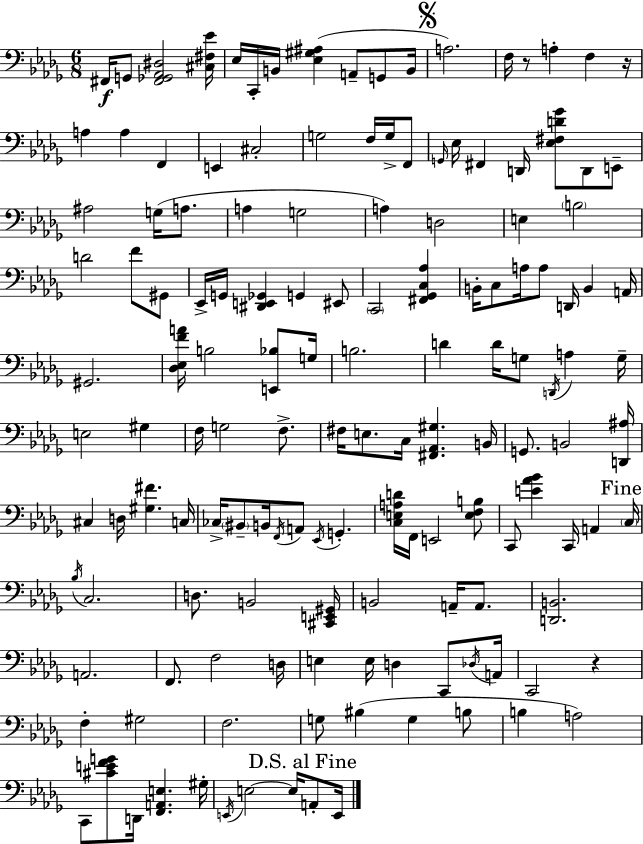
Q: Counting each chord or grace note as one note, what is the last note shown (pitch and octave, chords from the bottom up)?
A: E2